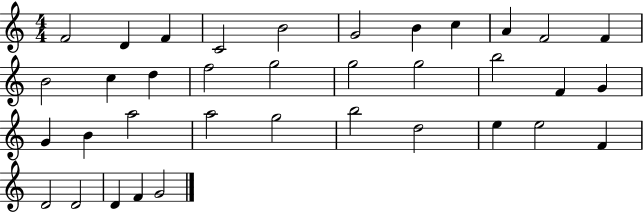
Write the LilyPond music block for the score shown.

{
  \clef treble
  \numericTimeSignature
  \time 4/4
  \key c \major
  f'2 d'4 f'4 | c'2 b'2 | g'2 b'4 c''4 | a'4 f'2 f'4 | \break b'2 c''4 d''4 | f''2 g''2 | g''2 g''2 | b''2 f'4 g'4 | \break g'4 b'4 a''2 | a''2 g''2 | b''2 d''2 | e''4 e''2 f'4 | \break d'2 d'2 | d'4 f'4 g'2 | \bar "|."
}